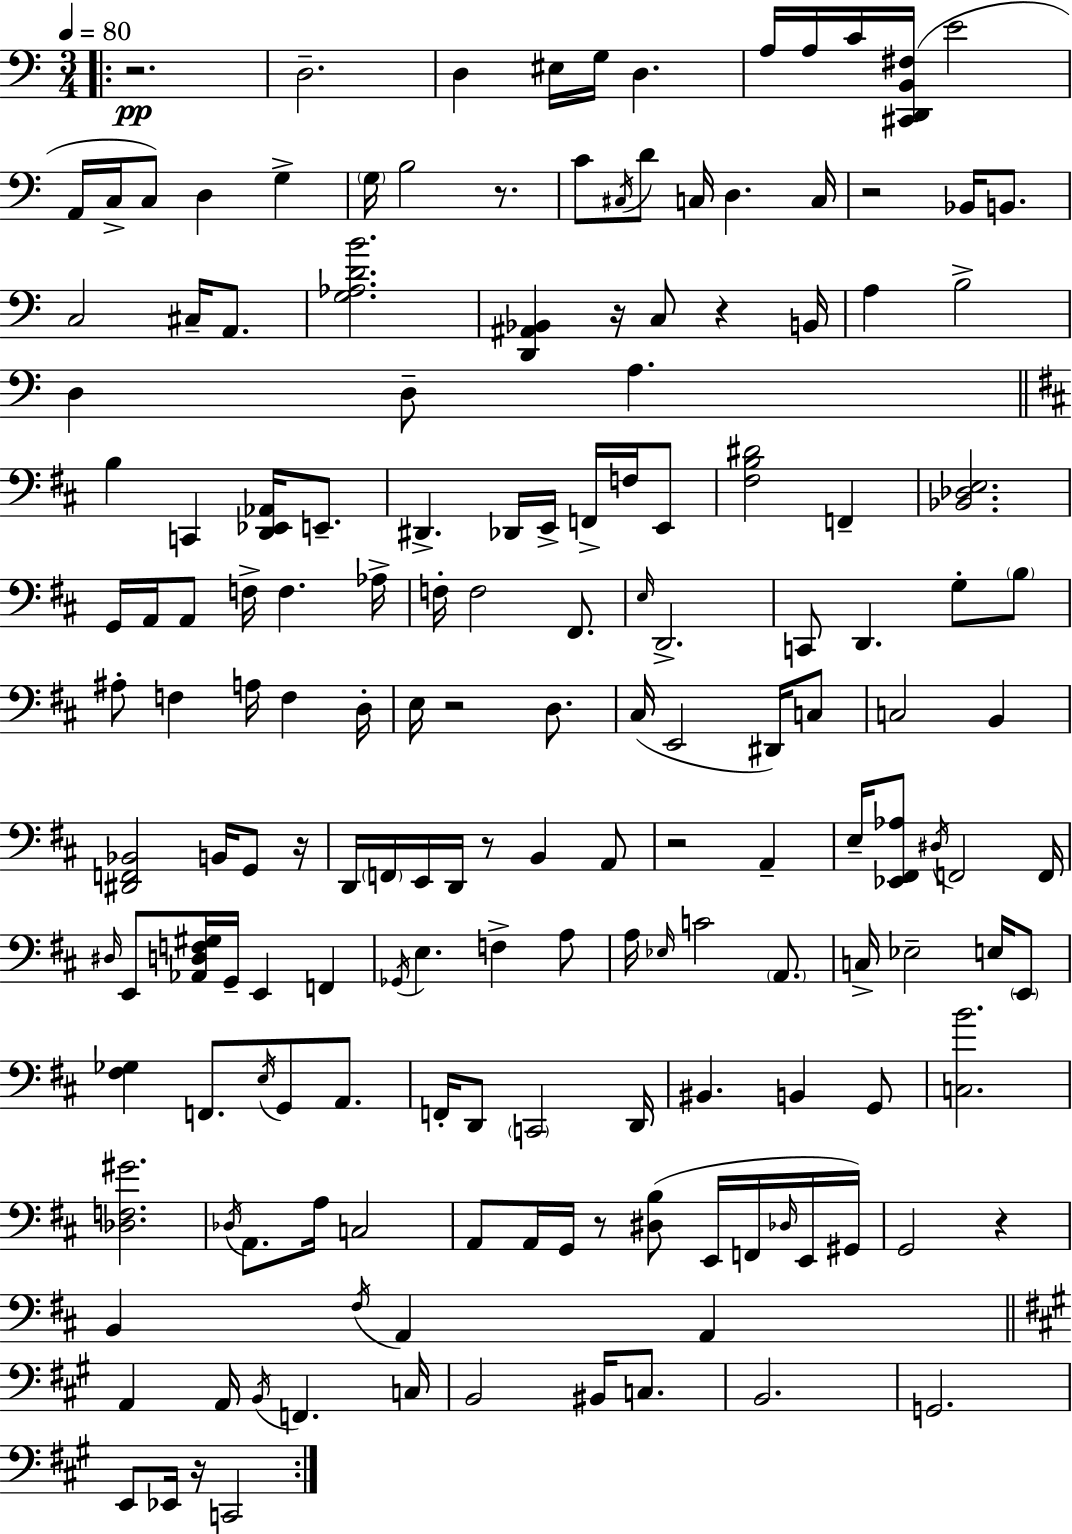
{
  \clef bass
  \numericTimeSignature
  \time 3/4
  \key c \major
  \tempo 4 = 80
  \repeat volta 2 { \bar ".|:" r2.\pp | d2.-- | d4 eis16 g16 d4. | a16 a16 c'16 <cis, d, b, fis>16( e'2 | \break a,16 c16-> c8) d4 g4-> | \parenthesize g16 b2 r8. | c'8 \acciaccatura { cis16 } d'8 c16 d4. c16 | r2 bes,16 b,8. | \break c2 cis16-- a,8. | <g aes d' b'>2. | <d, ais, bes,>4 r16 c8 r4 b,16 | a4 b2-> | \break d4 d8-- a4. | \bar "||" \break \key b \minor b4 c,4 <d, ees, aes,>16 e,8.-- | dis,4.-> des,16 e,16-> f,16-> f16 e,8 | <fis b dis'>2 f,4-- | <bes, des e>2. | \break g,16 a,16 a,8 f16-> f4. aes16-> | f16-. f2 fis,8. | \grace { e16 } d,2.-> | c,8 d,4. g8-. \parenthesize b8 | \break ais8-. f4 a16 f4 d16-. | e16 r2 d8. | cis16( e,2 dis,16) c8 | c2 b,4 | \break <dis, f, bes,>2 b,16 g,8 r16 | d,16 \parenthesize f,16 e,16 d,16 r8 b,4 a,8 | r2 a,4-- | e16-- <ees, fis, aes>8 \acciaccatura { dis16 } f,2 f,16 | \break \grace { dis16 } e,8 <aes, d f gis>16 g,16-- e,4 f,4 | \acciaccatura { ges,16 } e4. f4-> a8 | a16 \grace { ees16 } c'2 \parenthesize a,8. | c16-> ees2-- e16 \parenthesize e,8 | \break <fis ges>4 f,8. \acciaccatura { e16 } g,8 a,8. | f,16-. d,8 \parenthesize c,2 d,16 | bis,4. b,4 g,8 | <c b'>2. | \break <des f gis'>2. | \acciaccatura { des16 } a,8. a16 c2 | a,8 a,16 g,16 r8 <dis b>8( e,16 f,16 \grace { des16 } e,16 gis,16) | g,2 r4 | \break b,4 \acciaccatura { fis16 } a,4 a,4 | \bar "||" \break \key a \major a,4 a,16 \acciaccatura { b,16 } f,4. c16 | b,2 bis,16 c8. | b,2. | g,2. | \break e,8 ees,16 r16 c,2 | }
}